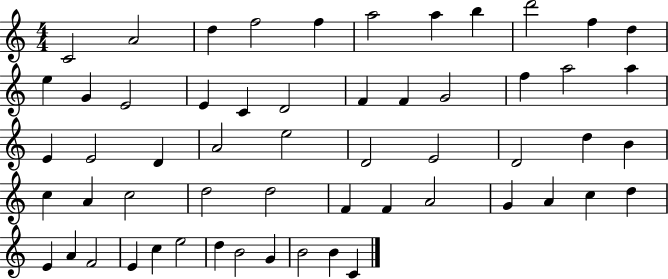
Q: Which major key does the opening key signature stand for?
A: C major